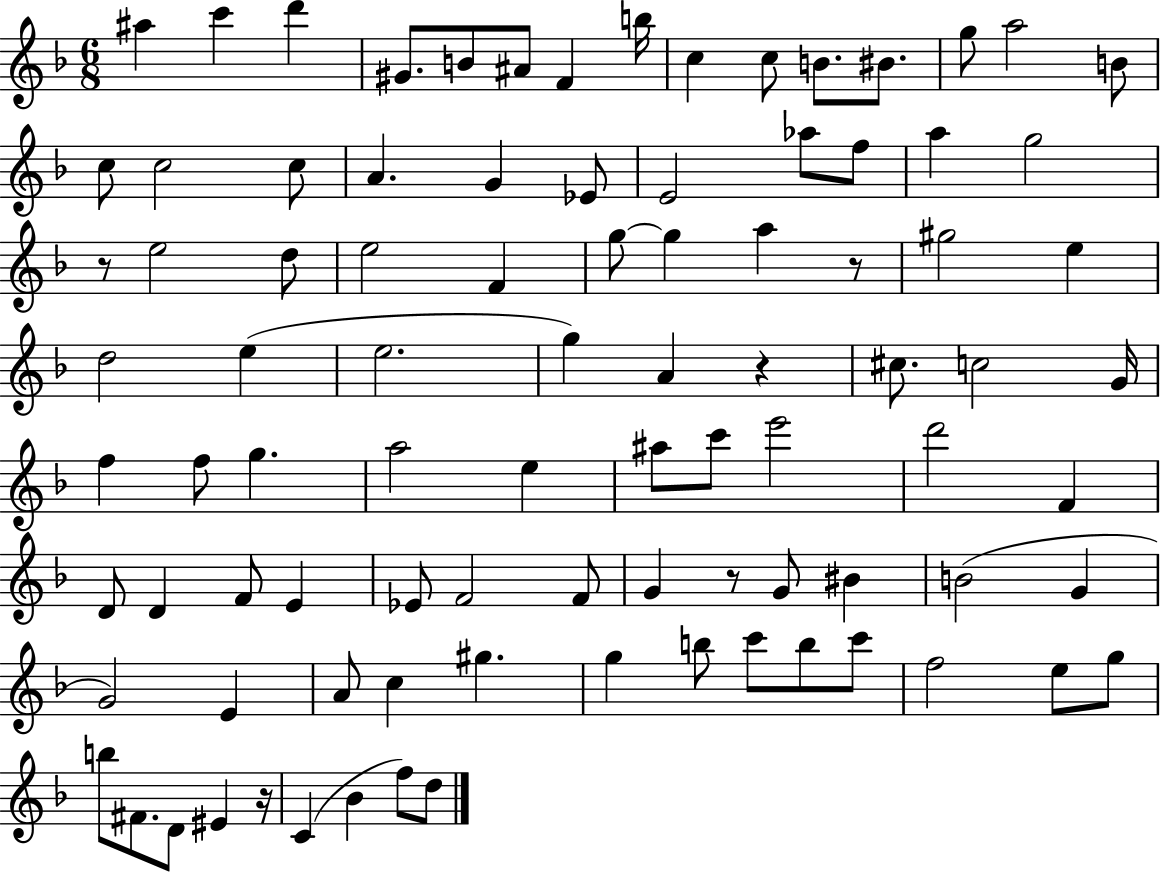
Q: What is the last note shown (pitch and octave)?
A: D5